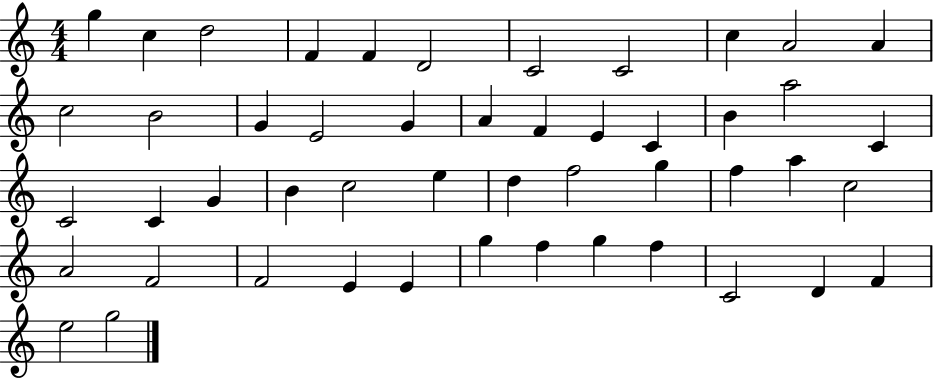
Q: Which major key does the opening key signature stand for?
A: C major